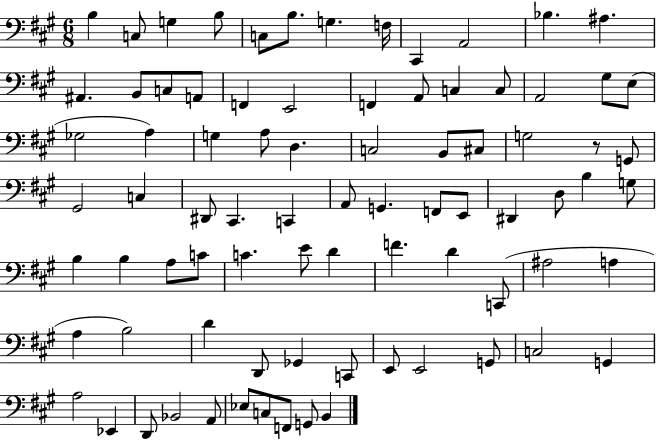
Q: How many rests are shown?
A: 1